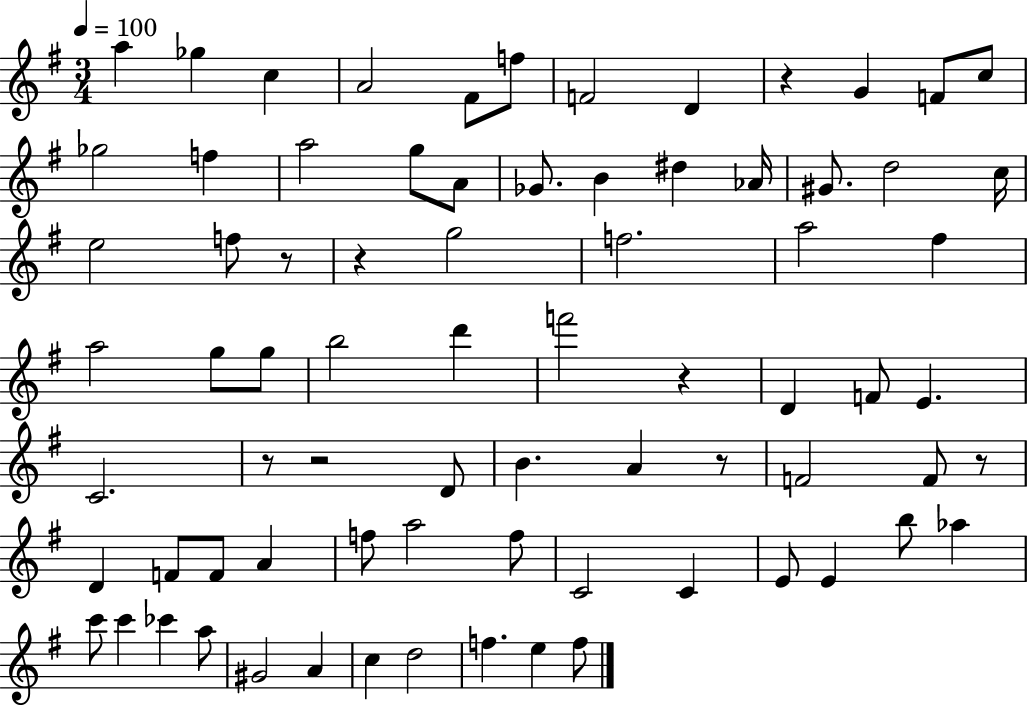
A5/q Gb5/q C5/q A4/h F#4/e F5/e F4/h D4/q R/q G4/q F4/e C5/e Gb5/h F5/q A5/h G5/e A4/e Gb4/e. B4/q D#5/q Ab4/s G#4/e. D5/h C5/s E5/h F5/e R/e R/q G5/h F5/h. A5/h F#5/q A5/h G5/e G5/e B5/h D6/q F6/h R/q D4/q F4/e E4/q. C4/h. R/e R/h D4/e B4/q. A4/q R/e F4/h F4/e R/e D4/q F4/e F4/e A4/q F5/e A5/h F5/e C4/h C4/q E4/e E4/q B5/e Ab5/q C6/e C6/q Cb6/q A5/e G#4/h A4/q C5/q D5/h F5/q. E5/q F5/e